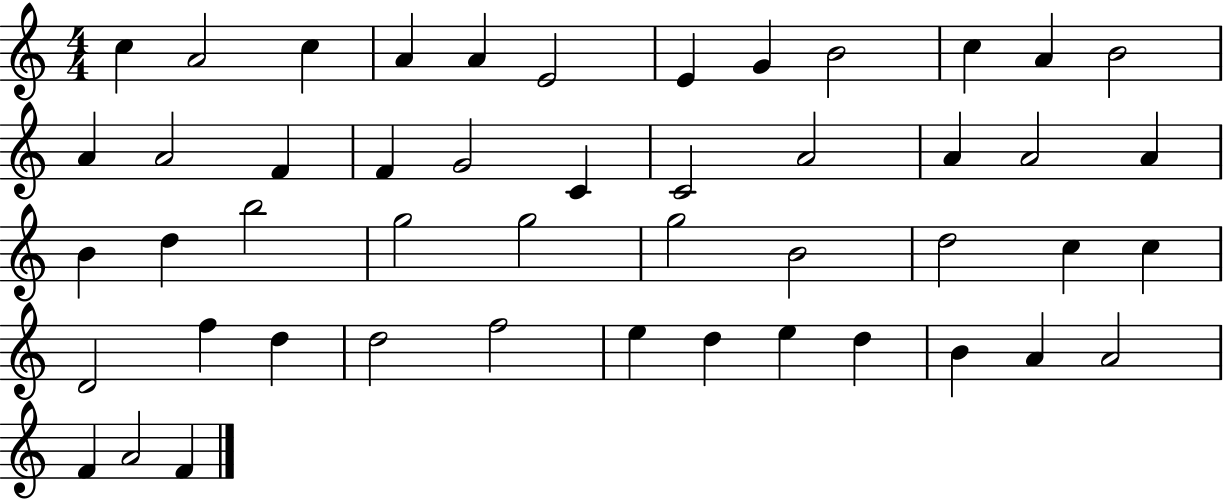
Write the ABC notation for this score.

X:1
T:
M:4/4
L:1/8
K:C
c2 A4 c2 | A2 A2 E4 | E2 G2 B4 | c2 A2 B4 |
A2 A4 F2 | F2 G4 C2 | C4 A4 | A2 A4 A2 |
B2 d2 b4 | g4 g4 | g4 B4 | d4 c2 c2 |
D4 f2 d2 | d4 f4 | e2 d2 e2 d2 | B2 A2 A4 |
F2 A4 F2 |]